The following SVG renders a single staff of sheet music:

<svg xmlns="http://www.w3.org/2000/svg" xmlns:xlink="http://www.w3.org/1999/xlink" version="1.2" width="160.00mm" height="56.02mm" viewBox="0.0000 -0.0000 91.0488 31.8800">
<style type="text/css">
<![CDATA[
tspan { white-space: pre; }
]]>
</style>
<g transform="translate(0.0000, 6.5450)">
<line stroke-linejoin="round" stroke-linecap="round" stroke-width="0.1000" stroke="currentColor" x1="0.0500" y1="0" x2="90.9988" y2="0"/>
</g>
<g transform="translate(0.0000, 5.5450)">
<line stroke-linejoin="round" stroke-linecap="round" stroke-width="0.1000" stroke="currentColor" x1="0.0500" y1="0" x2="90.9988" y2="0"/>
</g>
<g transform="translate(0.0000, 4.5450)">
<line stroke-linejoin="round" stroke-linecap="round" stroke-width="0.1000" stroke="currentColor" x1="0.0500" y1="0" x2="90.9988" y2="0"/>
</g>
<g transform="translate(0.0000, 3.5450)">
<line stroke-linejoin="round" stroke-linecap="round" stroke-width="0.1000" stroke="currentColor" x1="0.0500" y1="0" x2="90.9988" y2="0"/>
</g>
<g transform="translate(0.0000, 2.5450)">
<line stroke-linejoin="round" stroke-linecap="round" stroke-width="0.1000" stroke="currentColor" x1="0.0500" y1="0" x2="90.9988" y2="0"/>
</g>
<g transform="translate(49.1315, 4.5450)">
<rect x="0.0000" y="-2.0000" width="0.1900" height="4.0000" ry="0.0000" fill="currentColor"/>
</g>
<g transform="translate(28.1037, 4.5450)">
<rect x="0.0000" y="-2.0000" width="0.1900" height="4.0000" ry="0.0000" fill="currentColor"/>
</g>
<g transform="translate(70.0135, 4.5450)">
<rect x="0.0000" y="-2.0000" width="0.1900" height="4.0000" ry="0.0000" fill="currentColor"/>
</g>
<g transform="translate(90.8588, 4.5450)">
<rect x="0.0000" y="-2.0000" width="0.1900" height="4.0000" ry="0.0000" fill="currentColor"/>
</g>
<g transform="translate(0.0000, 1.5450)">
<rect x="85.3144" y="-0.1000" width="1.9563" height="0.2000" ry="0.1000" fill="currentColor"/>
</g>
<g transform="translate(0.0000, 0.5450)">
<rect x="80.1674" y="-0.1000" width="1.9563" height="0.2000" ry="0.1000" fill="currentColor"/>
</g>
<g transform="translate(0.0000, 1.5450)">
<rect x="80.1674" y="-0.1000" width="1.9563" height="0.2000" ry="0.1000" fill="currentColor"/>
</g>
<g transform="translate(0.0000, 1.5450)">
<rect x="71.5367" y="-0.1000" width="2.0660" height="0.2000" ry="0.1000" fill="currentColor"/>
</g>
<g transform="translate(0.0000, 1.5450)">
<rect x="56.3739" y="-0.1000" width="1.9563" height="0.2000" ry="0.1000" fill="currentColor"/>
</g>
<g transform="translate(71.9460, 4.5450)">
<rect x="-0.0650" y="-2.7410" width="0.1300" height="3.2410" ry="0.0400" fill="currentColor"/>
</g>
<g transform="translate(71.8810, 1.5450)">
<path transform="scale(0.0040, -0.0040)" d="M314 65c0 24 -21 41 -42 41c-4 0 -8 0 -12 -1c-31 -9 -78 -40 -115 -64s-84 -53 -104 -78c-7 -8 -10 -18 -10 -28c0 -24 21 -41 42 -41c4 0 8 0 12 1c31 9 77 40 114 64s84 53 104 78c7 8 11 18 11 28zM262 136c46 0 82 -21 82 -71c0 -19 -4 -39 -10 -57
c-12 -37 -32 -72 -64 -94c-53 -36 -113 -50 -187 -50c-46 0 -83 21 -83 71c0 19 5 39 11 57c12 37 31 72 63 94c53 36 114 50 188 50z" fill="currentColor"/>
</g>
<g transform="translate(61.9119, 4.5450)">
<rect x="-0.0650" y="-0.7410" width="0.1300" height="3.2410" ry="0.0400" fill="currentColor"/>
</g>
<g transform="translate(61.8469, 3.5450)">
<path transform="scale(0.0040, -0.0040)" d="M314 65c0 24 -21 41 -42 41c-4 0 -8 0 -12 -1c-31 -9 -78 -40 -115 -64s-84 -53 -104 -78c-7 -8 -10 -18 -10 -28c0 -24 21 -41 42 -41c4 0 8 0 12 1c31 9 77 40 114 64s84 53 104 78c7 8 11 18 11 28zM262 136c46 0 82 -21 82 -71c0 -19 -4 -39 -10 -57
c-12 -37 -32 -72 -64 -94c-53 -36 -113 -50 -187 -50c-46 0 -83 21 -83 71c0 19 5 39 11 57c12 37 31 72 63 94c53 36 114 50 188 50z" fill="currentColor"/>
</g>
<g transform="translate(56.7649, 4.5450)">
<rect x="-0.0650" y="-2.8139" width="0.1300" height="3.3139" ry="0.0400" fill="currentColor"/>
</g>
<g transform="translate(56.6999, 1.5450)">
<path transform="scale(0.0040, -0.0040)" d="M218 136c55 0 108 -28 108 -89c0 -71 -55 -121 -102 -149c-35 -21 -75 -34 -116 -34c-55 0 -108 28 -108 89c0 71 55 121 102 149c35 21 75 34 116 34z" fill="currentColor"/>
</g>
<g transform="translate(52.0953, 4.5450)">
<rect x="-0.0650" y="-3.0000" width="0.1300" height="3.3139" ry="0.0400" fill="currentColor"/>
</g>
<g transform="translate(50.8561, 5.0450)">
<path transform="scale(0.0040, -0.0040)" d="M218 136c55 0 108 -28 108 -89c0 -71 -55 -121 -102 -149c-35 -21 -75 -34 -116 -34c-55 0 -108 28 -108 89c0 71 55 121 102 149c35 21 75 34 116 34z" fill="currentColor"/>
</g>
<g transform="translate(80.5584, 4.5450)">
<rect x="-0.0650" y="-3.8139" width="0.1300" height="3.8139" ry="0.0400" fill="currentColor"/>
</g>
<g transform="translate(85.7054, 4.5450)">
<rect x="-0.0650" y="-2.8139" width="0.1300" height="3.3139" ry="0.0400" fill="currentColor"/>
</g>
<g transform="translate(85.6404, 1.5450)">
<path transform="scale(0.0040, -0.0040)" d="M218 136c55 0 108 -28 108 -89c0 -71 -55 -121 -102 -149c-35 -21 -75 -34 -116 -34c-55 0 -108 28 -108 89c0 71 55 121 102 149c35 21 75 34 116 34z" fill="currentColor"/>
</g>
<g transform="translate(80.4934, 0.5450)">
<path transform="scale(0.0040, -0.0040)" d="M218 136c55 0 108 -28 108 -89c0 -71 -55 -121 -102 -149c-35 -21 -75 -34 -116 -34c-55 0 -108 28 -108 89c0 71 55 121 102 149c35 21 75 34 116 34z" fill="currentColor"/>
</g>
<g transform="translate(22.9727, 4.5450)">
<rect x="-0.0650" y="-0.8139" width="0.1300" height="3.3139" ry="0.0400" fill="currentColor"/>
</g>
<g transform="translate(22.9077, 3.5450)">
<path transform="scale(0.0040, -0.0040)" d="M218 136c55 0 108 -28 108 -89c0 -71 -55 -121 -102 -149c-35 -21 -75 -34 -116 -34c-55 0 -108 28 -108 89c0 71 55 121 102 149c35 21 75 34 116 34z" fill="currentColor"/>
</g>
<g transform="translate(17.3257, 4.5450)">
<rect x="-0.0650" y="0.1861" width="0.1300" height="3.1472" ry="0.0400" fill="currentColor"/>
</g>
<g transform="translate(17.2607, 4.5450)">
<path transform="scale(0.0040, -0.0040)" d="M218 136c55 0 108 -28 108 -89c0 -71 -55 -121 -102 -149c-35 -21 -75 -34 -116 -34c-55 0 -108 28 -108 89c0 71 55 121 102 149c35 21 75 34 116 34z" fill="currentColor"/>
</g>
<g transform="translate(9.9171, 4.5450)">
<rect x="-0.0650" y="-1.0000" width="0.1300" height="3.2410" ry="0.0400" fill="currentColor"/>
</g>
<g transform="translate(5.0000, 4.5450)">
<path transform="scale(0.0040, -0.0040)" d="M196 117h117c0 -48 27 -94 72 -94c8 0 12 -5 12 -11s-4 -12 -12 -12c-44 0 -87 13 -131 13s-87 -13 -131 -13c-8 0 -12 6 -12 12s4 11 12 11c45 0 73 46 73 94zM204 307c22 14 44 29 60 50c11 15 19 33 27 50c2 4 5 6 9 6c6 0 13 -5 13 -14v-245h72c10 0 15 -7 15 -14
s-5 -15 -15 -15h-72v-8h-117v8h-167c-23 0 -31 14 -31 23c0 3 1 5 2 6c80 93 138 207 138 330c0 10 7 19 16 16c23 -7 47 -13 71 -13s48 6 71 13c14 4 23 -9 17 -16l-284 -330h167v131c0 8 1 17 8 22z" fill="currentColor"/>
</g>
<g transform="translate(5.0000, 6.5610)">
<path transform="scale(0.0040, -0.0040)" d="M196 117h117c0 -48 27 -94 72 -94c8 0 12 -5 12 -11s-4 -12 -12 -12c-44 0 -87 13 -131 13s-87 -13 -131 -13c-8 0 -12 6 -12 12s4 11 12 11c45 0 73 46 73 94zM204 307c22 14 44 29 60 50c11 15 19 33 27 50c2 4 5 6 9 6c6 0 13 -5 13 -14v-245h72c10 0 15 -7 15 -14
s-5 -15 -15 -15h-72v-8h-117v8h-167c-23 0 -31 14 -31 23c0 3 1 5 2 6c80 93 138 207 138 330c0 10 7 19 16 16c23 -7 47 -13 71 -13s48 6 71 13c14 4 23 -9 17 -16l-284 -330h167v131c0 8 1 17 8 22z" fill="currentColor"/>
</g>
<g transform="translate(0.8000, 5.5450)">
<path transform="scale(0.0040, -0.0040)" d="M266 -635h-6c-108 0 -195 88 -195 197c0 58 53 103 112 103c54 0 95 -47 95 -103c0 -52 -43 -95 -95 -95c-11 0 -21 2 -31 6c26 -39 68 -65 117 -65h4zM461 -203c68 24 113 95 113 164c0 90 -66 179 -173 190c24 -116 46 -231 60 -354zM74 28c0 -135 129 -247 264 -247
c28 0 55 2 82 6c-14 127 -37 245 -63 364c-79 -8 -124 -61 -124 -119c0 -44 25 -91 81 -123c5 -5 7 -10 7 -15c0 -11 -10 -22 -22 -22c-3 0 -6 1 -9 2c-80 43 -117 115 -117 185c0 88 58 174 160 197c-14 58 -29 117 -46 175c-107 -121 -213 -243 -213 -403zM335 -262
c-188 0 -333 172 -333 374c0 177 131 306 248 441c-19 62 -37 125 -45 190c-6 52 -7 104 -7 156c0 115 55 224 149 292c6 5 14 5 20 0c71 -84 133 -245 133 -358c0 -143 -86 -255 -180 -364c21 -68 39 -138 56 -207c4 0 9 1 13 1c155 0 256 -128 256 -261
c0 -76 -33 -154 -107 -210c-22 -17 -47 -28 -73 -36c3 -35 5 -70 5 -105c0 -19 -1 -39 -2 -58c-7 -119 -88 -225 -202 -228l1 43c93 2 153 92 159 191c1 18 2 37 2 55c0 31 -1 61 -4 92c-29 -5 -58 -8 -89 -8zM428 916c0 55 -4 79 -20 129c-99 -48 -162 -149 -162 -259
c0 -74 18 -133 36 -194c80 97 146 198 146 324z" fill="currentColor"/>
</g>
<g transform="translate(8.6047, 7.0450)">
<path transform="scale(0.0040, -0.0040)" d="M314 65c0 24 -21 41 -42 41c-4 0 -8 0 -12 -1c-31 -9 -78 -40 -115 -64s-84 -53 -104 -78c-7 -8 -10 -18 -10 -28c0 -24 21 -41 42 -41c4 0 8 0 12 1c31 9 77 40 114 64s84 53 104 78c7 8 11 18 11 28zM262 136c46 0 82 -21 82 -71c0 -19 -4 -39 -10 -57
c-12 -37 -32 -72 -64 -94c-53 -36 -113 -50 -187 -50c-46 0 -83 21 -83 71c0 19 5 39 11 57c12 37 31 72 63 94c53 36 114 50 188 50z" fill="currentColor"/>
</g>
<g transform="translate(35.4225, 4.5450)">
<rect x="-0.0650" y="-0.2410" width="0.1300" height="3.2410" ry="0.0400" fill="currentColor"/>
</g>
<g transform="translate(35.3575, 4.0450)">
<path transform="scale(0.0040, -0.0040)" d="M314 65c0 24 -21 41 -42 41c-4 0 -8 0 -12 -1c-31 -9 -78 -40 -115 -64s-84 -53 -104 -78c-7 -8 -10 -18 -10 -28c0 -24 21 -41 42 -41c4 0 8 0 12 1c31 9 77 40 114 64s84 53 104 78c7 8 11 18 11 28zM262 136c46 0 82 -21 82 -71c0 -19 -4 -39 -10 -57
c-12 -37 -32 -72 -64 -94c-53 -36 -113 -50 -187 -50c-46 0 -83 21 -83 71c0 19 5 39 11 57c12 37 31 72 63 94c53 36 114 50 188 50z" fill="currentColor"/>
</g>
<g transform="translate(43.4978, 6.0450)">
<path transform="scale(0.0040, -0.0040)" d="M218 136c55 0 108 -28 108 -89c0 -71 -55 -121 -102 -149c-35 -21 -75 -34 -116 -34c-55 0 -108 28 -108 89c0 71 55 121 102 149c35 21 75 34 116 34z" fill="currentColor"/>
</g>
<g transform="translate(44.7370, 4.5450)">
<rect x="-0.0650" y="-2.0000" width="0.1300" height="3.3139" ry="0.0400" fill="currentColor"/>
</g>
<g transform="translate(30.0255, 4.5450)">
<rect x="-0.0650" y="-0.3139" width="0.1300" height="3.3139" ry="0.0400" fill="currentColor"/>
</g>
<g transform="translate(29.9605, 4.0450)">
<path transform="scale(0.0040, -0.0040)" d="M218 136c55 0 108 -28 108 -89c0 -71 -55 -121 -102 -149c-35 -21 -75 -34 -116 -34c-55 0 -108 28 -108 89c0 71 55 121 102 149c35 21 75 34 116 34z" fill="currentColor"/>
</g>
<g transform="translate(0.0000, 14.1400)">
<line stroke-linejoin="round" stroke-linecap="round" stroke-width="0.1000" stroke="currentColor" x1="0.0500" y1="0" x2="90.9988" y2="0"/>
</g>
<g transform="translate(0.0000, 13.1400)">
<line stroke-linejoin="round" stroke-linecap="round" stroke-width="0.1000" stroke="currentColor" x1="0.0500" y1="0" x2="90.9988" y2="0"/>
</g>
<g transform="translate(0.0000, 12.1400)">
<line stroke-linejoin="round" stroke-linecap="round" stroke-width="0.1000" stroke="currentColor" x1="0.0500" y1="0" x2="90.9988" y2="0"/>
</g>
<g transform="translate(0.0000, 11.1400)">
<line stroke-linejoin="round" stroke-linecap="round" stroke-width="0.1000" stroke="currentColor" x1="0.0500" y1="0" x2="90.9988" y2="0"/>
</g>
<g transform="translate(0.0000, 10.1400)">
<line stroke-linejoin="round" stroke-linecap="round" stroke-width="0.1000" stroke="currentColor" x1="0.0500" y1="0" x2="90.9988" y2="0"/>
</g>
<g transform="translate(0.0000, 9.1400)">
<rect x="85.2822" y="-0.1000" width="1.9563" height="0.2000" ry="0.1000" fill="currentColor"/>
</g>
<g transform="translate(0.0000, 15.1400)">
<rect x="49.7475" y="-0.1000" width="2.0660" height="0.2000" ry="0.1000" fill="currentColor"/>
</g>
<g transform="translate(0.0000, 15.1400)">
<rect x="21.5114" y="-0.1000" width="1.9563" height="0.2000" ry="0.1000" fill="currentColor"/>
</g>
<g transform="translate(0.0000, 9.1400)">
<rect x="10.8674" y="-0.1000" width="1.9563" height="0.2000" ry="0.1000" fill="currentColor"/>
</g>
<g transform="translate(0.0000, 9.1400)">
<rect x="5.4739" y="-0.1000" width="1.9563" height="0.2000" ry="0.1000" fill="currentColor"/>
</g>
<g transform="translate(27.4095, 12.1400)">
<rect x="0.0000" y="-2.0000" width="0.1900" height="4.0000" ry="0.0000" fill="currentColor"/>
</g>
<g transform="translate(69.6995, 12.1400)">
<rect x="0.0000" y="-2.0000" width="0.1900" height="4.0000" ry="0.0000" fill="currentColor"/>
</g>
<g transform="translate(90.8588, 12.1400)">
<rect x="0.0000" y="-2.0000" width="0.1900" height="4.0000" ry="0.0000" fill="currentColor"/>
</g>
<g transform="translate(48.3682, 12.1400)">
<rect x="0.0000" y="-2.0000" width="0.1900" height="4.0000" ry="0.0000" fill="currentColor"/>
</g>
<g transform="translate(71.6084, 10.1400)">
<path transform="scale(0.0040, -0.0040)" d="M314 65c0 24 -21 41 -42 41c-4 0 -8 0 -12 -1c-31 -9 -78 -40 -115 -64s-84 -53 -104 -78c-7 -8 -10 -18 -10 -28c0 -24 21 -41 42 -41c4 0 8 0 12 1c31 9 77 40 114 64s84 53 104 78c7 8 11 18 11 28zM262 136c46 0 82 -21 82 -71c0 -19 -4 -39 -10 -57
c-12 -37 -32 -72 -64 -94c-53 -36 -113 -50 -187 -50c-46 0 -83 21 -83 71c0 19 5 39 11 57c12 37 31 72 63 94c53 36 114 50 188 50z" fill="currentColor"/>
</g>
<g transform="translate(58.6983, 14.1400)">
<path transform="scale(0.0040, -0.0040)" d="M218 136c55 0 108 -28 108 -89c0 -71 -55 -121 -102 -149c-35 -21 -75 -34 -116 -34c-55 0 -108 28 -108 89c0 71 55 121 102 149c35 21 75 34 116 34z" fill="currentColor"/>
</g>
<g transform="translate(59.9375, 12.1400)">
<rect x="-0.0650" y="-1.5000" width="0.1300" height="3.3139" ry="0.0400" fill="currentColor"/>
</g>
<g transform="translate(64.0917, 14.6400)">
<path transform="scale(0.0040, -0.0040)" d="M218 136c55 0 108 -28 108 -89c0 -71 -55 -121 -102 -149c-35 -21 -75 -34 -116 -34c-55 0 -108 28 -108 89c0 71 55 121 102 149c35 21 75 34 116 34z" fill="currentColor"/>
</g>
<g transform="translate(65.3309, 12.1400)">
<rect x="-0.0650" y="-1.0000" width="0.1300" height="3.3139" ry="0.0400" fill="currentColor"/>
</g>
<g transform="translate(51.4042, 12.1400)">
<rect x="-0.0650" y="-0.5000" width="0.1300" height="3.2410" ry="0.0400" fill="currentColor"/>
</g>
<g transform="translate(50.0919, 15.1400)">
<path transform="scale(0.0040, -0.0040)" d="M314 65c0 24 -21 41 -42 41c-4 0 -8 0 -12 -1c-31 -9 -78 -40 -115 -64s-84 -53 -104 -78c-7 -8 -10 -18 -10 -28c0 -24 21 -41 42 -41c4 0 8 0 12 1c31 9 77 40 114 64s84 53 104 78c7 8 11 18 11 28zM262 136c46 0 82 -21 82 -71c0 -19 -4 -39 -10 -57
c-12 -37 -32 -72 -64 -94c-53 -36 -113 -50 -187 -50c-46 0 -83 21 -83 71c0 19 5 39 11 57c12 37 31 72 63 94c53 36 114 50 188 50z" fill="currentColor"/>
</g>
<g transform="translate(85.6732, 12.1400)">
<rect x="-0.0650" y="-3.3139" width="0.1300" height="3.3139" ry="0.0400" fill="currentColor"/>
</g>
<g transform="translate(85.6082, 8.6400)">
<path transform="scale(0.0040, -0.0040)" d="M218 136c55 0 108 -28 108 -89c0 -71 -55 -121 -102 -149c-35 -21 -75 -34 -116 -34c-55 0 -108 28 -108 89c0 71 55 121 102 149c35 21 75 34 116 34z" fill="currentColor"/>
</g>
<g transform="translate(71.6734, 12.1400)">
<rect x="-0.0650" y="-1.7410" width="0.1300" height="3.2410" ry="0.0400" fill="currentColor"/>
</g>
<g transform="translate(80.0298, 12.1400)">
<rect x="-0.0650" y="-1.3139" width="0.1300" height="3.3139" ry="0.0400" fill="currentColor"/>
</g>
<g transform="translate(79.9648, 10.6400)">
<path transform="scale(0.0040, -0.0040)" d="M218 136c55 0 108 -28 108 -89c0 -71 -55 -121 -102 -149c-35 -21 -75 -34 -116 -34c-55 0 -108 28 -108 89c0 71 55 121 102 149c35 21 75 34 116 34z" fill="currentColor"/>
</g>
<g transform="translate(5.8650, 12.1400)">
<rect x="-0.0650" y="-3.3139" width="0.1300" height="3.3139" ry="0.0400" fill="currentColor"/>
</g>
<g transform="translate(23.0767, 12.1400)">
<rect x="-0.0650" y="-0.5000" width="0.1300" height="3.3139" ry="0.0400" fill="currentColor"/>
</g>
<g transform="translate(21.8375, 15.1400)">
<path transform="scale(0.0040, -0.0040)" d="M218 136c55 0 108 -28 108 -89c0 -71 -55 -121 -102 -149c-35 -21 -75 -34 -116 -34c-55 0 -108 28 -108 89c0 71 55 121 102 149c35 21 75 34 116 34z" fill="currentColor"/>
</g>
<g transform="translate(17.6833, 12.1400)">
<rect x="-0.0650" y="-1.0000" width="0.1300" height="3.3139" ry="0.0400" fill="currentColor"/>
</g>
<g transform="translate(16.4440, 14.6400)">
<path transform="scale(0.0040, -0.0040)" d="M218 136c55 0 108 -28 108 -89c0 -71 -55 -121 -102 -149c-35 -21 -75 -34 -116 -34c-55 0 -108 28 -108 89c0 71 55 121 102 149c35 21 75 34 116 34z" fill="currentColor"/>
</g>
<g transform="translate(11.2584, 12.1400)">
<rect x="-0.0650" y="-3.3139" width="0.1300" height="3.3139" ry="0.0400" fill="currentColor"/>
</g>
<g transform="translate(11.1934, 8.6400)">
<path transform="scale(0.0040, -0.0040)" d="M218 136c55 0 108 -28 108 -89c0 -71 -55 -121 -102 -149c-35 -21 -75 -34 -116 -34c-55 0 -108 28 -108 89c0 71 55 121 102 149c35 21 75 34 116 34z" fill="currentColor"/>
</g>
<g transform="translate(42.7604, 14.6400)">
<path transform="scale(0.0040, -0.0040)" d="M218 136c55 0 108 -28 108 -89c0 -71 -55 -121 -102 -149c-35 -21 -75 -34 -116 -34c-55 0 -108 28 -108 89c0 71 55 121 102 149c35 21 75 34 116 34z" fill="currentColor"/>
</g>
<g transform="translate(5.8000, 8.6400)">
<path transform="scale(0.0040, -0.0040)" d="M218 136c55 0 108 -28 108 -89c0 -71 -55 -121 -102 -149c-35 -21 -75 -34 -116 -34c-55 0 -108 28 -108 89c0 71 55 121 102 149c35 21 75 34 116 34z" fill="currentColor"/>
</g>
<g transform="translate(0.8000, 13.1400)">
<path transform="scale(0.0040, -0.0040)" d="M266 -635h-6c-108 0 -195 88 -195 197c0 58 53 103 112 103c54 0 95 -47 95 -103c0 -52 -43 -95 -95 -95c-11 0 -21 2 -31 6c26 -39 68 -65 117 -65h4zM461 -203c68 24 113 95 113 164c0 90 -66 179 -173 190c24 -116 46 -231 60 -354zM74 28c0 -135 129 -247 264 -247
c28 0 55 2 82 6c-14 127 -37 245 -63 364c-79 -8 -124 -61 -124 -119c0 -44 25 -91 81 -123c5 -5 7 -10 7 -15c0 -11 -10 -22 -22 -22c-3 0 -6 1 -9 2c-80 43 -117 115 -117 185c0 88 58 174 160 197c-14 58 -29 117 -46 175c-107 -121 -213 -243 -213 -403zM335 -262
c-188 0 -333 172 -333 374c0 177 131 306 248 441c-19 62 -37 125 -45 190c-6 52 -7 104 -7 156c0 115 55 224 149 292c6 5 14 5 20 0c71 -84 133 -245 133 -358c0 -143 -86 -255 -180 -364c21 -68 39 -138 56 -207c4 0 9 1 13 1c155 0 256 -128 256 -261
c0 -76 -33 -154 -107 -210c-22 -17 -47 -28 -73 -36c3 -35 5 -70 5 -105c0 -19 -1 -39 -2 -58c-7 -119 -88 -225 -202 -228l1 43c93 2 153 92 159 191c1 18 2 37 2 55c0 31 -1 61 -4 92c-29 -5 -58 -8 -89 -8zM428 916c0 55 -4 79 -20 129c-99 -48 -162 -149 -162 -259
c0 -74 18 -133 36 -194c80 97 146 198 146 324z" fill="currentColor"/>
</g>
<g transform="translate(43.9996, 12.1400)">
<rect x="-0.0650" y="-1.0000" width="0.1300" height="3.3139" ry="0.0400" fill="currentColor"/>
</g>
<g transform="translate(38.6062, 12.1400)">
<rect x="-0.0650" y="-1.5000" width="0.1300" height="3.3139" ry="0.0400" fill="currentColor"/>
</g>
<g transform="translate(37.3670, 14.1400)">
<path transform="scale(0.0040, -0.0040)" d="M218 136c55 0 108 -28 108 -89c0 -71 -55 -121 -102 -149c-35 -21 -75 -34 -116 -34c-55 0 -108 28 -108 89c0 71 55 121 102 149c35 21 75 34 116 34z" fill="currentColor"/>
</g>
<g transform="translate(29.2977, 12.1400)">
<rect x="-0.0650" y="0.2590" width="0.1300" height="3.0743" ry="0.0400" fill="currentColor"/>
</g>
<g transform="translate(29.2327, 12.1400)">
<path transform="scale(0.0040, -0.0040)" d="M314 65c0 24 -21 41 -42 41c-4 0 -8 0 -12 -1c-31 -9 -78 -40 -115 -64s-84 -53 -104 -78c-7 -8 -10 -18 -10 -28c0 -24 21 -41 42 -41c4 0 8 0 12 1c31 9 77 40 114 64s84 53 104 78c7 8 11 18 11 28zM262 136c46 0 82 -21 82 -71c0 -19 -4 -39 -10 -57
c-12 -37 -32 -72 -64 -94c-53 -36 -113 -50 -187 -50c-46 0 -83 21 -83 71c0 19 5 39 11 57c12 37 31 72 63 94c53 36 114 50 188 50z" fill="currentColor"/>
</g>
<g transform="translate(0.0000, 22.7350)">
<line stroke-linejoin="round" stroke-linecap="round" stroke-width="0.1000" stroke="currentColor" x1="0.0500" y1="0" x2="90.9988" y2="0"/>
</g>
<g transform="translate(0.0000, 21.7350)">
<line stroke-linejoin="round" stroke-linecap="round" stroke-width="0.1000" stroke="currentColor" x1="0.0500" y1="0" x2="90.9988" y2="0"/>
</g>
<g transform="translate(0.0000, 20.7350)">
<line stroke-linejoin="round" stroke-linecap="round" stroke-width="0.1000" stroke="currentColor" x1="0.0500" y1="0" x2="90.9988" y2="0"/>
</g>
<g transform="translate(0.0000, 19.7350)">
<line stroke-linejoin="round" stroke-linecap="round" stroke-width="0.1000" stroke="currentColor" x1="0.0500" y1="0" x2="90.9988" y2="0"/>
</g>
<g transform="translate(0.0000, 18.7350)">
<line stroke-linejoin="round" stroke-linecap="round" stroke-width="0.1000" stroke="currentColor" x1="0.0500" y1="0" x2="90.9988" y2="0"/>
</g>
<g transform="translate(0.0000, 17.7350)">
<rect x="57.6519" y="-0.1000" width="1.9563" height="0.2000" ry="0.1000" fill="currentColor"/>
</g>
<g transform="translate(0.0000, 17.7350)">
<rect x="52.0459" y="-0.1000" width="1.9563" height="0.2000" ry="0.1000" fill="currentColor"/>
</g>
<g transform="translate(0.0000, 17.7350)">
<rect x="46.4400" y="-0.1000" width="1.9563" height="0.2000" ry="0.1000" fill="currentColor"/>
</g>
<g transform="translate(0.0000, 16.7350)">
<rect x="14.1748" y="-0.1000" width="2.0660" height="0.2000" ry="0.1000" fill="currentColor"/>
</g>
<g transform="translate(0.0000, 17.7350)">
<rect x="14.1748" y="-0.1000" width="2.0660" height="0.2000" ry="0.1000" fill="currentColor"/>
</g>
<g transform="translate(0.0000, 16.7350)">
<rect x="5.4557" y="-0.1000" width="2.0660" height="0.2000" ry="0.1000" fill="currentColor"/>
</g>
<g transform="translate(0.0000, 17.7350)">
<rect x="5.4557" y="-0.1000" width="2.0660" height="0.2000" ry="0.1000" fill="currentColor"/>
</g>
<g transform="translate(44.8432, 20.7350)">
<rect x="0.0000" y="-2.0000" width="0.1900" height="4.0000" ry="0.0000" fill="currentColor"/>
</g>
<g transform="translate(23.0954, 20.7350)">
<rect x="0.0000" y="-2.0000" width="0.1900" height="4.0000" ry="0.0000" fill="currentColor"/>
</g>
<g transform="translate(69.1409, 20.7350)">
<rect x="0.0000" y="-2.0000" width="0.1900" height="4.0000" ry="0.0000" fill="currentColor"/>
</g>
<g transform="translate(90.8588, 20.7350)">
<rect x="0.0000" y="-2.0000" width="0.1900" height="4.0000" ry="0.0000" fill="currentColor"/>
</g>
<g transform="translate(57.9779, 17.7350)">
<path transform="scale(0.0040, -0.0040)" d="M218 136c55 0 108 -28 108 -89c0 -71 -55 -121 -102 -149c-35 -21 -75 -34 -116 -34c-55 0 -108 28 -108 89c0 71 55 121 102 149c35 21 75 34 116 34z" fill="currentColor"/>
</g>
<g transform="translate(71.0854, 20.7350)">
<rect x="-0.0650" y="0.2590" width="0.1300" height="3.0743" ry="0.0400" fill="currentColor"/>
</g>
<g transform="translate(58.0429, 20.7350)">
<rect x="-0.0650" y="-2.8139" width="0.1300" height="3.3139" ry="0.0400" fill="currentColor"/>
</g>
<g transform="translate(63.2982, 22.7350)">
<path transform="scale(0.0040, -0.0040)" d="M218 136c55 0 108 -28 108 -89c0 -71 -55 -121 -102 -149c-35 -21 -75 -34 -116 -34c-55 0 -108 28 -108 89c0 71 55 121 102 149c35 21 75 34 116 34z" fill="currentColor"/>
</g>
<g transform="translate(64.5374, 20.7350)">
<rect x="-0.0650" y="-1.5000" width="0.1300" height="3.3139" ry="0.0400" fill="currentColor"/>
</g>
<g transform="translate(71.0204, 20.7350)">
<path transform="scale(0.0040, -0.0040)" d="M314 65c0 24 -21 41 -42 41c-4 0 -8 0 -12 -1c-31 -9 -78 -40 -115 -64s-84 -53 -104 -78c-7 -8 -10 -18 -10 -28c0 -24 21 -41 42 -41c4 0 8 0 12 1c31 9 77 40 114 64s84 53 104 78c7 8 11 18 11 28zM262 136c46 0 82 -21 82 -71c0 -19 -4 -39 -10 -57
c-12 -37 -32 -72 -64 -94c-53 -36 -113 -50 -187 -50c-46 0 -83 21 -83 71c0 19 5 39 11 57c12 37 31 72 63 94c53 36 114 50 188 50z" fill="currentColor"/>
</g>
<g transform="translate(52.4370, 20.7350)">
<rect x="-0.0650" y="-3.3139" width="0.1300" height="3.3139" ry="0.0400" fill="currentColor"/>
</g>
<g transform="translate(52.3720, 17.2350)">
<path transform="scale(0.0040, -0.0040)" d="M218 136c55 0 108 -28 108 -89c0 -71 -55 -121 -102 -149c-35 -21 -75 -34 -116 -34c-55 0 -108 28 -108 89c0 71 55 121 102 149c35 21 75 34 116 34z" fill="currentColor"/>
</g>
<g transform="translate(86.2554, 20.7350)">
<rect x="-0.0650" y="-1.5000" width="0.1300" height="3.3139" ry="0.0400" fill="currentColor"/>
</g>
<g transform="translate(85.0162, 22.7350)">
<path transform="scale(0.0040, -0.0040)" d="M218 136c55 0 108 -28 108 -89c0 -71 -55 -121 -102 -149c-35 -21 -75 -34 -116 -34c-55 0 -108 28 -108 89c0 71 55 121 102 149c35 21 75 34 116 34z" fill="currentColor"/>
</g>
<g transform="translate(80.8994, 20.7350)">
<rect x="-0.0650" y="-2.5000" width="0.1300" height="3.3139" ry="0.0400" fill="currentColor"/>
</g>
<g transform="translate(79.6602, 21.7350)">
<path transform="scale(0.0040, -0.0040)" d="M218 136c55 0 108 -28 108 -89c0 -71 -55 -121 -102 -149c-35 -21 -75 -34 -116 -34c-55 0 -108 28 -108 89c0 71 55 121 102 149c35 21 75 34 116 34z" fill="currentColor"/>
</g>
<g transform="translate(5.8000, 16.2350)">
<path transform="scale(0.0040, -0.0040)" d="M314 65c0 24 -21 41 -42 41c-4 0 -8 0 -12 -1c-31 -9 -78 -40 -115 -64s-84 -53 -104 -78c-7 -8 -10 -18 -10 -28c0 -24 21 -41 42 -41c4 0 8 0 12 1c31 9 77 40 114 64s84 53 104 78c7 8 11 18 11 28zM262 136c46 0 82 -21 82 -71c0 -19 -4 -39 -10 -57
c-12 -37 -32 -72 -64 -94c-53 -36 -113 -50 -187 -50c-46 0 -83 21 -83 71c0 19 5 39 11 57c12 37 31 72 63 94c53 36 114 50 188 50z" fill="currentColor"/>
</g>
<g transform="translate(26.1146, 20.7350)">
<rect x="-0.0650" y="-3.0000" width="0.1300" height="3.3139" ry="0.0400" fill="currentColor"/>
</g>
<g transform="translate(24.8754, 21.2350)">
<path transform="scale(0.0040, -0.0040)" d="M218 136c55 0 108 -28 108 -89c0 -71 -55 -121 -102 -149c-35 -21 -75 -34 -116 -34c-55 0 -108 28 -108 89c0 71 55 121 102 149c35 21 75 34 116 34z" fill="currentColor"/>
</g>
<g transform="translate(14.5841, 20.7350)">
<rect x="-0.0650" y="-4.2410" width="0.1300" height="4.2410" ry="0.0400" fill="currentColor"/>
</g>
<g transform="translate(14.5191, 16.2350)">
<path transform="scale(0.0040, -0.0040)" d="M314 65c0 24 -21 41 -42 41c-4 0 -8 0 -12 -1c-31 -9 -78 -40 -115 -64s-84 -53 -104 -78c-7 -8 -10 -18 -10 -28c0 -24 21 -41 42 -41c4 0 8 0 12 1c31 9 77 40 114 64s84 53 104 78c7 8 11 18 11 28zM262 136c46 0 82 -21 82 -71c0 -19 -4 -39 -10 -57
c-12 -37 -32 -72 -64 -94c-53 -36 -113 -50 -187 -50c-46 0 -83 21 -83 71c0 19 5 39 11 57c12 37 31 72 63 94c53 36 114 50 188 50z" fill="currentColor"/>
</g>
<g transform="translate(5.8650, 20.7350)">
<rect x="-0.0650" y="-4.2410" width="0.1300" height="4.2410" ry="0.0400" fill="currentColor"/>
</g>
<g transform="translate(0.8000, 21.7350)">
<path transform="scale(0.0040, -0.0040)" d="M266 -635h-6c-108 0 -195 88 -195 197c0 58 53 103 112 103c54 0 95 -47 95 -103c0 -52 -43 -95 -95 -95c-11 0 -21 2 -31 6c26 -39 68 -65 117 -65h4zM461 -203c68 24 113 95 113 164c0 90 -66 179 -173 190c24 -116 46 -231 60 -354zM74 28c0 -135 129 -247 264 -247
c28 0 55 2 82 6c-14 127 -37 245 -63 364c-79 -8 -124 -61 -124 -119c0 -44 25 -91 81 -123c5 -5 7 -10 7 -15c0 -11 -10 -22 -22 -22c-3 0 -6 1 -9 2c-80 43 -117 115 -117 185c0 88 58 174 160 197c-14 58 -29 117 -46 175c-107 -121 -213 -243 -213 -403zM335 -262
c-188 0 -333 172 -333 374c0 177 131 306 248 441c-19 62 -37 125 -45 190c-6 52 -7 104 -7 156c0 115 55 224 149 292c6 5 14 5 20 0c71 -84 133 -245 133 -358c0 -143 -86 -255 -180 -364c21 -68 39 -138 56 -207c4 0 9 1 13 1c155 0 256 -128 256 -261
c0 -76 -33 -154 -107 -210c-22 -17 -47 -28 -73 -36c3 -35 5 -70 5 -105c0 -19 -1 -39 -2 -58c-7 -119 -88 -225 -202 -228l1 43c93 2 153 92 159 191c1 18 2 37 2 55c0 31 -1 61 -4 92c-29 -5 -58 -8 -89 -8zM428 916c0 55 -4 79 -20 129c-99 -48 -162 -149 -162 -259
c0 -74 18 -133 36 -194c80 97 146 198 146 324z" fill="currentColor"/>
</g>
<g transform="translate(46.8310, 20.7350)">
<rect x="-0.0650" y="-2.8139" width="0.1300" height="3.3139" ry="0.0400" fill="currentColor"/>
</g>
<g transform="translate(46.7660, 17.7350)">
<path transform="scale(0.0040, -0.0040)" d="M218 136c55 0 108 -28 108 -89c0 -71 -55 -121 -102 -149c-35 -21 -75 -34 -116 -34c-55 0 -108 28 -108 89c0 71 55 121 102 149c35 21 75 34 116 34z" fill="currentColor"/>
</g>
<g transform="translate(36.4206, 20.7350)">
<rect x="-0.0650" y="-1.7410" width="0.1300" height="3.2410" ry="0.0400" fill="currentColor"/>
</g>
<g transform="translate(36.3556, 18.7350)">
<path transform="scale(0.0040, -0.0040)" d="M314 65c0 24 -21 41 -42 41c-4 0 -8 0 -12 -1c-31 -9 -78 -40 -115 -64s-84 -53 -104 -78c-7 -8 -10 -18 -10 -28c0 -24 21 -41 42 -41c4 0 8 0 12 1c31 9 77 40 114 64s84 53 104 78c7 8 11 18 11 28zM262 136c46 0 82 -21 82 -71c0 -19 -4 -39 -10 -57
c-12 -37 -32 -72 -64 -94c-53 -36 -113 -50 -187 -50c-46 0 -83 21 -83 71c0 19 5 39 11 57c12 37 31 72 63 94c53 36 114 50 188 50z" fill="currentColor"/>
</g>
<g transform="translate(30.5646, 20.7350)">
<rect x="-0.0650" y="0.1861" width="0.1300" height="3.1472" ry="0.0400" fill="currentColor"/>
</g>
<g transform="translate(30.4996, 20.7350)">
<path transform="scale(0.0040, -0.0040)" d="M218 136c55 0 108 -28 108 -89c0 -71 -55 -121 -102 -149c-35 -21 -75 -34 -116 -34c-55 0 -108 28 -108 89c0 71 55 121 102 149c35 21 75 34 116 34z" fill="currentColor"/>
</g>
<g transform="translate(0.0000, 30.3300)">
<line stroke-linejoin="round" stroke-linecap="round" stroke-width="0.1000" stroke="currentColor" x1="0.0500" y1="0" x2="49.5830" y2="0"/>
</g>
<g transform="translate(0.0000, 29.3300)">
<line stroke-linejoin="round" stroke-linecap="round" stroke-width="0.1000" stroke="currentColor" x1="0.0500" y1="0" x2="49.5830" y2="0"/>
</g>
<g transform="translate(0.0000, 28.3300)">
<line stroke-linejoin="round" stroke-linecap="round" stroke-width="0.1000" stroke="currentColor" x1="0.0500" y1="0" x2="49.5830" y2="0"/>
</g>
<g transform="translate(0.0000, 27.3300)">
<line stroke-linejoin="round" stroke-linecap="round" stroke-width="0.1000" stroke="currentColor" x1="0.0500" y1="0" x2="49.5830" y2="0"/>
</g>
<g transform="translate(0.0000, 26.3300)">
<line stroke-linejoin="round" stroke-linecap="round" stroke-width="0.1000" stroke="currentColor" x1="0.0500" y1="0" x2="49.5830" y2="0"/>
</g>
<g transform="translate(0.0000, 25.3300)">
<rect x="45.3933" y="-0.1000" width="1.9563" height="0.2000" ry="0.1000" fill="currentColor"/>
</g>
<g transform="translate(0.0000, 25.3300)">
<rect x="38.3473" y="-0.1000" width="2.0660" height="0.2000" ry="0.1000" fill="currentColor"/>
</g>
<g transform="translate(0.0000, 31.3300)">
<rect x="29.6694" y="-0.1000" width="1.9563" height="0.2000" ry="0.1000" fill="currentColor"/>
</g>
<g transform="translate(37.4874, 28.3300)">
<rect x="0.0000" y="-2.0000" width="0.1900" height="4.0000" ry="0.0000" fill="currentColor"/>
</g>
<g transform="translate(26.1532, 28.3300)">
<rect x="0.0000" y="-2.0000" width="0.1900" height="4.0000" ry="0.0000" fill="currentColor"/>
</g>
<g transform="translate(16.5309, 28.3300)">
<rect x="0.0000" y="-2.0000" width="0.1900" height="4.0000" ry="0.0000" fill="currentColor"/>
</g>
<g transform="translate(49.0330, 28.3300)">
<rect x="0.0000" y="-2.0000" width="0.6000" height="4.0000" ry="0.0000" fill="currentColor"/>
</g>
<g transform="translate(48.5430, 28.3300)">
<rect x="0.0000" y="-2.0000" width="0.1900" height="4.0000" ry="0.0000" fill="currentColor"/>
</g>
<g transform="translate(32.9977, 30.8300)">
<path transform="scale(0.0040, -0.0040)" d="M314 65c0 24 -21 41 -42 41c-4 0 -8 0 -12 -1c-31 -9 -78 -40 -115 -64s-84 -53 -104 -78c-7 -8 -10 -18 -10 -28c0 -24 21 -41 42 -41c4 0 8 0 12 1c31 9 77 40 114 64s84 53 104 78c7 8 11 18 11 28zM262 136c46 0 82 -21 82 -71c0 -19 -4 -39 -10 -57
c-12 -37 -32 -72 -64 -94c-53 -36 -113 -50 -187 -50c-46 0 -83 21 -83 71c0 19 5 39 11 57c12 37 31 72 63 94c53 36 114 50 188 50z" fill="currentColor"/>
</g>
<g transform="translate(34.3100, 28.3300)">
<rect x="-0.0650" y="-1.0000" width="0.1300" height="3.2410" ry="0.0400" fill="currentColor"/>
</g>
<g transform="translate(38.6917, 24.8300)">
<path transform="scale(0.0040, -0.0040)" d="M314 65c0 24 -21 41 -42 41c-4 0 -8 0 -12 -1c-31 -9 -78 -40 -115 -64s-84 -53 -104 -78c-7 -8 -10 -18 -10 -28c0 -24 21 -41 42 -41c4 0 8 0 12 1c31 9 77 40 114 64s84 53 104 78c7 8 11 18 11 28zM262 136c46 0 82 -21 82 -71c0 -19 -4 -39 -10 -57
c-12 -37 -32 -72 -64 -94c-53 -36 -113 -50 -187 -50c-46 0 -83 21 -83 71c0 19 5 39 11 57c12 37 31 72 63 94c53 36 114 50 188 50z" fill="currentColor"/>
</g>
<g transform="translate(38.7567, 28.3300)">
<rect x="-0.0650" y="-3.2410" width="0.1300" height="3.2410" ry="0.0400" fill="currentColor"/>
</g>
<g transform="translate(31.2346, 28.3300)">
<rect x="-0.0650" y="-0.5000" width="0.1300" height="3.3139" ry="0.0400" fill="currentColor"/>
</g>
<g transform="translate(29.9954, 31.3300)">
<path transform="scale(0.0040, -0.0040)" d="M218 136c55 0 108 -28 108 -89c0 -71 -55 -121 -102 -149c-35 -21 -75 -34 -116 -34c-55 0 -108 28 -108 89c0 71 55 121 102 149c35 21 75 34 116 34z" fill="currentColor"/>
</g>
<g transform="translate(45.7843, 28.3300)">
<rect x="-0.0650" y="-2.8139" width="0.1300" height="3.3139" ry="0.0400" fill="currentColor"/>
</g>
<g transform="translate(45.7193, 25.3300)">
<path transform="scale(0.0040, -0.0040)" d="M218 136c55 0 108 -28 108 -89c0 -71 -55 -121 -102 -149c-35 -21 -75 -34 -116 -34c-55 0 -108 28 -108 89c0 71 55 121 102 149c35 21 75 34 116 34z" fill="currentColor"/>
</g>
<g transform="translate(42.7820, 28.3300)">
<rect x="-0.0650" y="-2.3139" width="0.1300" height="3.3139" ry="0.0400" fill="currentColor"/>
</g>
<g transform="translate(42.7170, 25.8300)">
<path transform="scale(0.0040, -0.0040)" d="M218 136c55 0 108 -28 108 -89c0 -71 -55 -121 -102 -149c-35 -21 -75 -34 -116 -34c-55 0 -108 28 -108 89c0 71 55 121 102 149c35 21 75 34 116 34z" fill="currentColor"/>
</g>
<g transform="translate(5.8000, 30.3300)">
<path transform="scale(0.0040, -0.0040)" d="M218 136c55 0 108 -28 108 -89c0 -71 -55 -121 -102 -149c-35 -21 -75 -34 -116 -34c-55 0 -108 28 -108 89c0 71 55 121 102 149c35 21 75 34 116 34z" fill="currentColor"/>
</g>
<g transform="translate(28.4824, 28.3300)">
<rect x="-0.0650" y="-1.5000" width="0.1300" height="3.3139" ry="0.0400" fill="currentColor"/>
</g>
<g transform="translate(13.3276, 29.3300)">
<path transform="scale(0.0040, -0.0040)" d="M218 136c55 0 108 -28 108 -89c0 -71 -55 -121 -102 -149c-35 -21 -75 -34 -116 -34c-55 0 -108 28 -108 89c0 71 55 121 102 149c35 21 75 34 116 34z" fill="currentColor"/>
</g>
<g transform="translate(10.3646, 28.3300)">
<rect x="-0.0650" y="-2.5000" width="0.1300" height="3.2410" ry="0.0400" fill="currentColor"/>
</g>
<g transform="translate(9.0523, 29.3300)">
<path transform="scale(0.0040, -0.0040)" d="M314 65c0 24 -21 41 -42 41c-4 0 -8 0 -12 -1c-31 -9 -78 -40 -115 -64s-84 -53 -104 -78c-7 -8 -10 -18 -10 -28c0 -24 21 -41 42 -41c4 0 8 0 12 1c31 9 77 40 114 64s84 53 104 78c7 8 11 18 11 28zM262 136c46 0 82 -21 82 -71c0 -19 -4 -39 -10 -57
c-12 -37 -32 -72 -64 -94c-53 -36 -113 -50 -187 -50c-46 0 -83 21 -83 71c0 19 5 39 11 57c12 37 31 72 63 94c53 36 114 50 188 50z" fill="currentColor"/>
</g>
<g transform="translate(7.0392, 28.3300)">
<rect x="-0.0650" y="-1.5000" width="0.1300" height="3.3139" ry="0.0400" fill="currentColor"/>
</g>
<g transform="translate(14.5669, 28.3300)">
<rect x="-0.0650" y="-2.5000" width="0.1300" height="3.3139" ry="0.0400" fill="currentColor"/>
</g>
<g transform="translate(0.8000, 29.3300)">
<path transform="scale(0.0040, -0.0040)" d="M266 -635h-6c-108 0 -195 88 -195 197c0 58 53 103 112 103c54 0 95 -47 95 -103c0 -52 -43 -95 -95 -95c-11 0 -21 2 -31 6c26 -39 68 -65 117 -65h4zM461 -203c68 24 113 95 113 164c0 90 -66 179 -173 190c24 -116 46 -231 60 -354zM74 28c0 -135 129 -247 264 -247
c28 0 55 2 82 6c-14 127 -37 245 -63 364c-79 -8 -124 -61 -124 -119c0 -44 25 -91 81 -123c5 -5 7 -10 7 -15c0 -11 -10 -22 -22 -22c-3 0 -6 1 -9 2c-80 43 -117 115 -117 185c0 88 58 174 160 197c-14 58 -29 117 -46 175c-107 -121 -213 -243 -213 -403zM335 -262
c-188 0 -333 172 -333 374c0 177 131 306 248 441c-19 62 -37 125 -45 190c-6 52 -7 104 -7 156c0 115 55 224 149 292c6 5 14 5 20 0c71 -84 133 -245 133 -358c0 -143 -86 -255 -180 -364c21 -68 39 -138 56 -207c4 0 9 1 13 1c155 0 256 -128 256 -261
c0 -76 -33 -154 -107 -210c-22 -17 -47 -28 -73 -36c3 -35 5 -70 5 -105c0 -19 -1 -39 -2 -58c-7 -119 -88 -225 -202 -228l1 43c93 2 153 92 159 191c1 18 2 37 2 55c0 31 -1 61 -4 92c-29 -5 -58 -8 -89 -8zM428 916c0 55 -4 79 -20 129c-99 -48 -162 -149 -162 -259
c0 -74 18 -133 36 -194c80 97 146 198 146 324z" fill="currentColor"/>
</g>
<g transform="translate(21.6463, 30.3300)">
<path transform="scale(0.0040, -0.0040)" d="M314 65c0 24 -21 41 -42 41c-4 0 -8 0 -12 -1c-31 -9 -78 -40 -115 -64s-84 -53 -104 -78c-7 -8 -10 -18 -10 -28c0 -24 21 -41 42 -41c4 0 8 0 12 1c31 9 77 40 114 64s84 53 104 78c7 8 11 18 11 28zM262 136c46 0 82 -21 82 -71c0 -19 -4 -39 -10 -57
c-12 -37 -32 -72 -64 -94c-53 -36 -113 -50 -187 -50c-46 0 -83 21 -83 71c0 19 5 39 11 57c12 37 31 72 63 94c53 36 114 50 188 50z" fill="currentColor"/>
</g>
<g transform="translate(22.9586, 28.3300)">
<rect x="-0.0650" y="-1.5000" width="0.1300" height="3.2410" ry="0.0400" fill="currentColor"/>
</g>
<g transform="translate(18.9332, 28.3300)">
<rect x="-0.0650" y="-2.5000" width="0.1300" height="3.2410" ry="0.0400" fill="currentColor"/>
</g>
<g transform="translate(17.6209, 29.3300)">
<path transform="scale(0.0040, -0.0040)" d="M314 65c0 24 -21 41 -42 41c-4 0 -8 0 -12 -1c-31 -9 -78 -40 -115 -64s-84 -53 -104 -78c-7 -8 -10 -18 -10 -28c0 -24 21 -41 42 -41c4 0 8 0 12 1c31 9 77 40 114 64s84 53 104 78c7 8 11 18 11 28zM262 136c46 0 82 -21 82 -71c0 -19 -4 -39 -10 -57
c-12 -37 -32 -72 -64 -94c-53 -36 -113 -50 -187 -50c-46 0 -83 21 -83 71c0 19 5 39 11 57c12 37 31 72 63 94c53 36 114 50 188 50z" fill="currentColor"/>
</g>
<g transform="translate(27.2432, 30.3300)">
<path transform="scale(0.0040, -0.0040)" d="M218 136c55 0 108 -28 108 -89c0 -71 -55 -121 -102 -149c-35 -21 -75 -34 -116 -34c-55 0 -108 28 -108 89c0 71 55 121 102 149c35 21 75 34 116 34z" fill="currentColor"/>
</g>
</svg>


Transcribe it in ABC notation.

X:1
T:
M:4/4
L:1/8
K:C
D4 B2 d2 | c2 c4 F2 | A2 a2 d4 | a4 c'2 a2 |
b2 b2 D2 C2 | B4 E2 D2 | C4 E2 D2 | f4 e2 b2 |
d'4 d'4 | A2 B2 f4 | a2 b2 a2 E2 | B4 G2 E2 |
E2 G4 G2 | G4 E4 | E2 C2 D4 | b4 g2 a2 |]